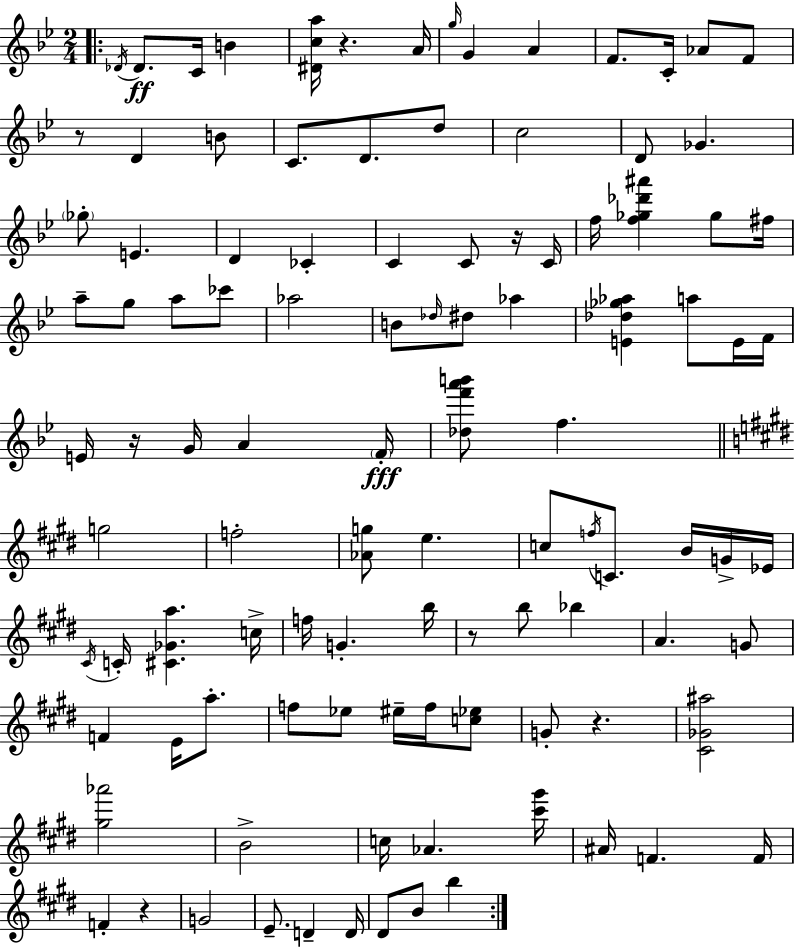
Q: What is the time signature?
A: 2/4